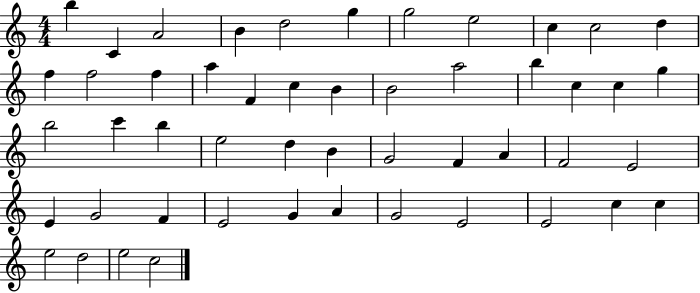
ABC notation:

X:1
T:
M:4/4
L:1/8
K:C
b2 C2 A4 | B2 d4 g2 | g4 e4 | c2 c4 d2 |
f2 f4 f2 | a2 F2 c2 B2 | B4 a4 | b2 c2 c2 g2 |
b4 c'2 b2 | e4 d2 B2 | G4 F2 A2 | F4 E4 |
E2 G4 F2 | E4 G2 A2 | G4 E4 | E4 c2 c2 |
e4 d4 | e4 c4 |]